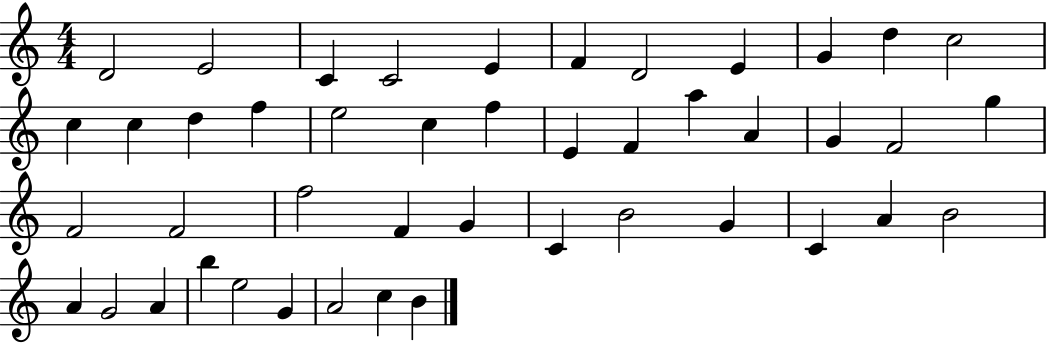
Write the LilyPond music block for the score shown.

{
  \clef treble
  \numericTimeSignature
  \time 4/4
  \key c \major
  d'2 e'2 | c'4 c'2 e'4 | f'4 d'2 e'4 | g'4 d''4 c''2 | \break c''4 c''4 d''4 f''4 | e''2 c''4 f''4 | e'4 f'4 a''4 a'4 | g'4 f'2 g''4 | \break f'2 f'2 | f''2 f'4 g'4 | c'4 b'2 g'4 | c'4 a'4 b'2 | \break a'4 g'2 a'4 | b''4 e''2 g'4 | a'2 c''4 b'4 | \bar "|."
}